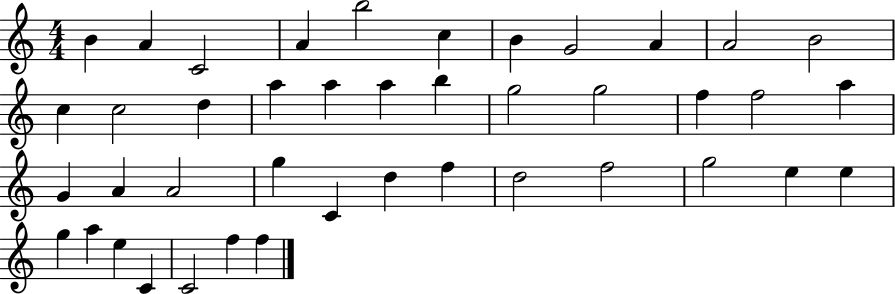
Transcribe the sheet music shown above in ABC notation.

X:1
T:
M:4/4
L:1/8
K:C
B2 A2 C4 | A2 b4 c2 | B2 G4 A2 | A4 B4 |
c2 c4 d2 | a2 a2 a2 b2 | g4 g4 | f2 f4 a2 |
G2 A2 A4 | g2 C2 d2 f2 | d4 f4 | g4 e2 e2 |
g2 a2 e2 C2 | C4 f2 f2 |]